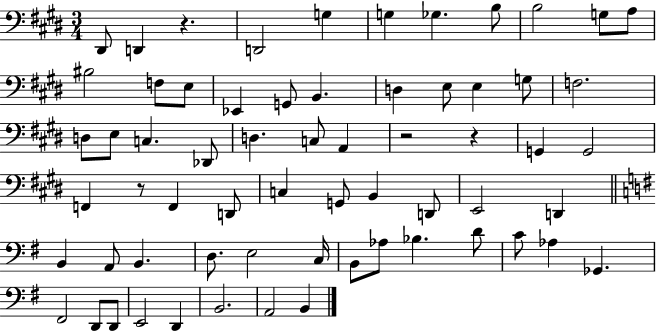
X:1
T:
M:3/4
L:1/8
K:E clef=bass
D,, =D,,2 z3 | =D,,4 =G,2 | =G,2 _G,3 B, | B,4 =G, A, |
^B,4 =F, E, | _E,,2 =G,, B,,3 | =D,2 E, E,2 =G, | =F,6 |
=D, E, =C,3 _D,, | =D,3 =C, A,,2 | z4 z2 | =G,,2 =G,,4 |
=F,,2 z =F,,2 =D,, | =C,2 =G,, B,,2 =D,, | E,,4 =D,,2 ||
K:G clef=bass
B,,2 A,, B,,3 | D,3/2 E,4 C,/2 | B,, _A, _B,3 D | C _A,2 _G,,3 |
F,,4 D,, D,, | E,,4 D,,2 | B,,6 | A,,4 B,,2 |]